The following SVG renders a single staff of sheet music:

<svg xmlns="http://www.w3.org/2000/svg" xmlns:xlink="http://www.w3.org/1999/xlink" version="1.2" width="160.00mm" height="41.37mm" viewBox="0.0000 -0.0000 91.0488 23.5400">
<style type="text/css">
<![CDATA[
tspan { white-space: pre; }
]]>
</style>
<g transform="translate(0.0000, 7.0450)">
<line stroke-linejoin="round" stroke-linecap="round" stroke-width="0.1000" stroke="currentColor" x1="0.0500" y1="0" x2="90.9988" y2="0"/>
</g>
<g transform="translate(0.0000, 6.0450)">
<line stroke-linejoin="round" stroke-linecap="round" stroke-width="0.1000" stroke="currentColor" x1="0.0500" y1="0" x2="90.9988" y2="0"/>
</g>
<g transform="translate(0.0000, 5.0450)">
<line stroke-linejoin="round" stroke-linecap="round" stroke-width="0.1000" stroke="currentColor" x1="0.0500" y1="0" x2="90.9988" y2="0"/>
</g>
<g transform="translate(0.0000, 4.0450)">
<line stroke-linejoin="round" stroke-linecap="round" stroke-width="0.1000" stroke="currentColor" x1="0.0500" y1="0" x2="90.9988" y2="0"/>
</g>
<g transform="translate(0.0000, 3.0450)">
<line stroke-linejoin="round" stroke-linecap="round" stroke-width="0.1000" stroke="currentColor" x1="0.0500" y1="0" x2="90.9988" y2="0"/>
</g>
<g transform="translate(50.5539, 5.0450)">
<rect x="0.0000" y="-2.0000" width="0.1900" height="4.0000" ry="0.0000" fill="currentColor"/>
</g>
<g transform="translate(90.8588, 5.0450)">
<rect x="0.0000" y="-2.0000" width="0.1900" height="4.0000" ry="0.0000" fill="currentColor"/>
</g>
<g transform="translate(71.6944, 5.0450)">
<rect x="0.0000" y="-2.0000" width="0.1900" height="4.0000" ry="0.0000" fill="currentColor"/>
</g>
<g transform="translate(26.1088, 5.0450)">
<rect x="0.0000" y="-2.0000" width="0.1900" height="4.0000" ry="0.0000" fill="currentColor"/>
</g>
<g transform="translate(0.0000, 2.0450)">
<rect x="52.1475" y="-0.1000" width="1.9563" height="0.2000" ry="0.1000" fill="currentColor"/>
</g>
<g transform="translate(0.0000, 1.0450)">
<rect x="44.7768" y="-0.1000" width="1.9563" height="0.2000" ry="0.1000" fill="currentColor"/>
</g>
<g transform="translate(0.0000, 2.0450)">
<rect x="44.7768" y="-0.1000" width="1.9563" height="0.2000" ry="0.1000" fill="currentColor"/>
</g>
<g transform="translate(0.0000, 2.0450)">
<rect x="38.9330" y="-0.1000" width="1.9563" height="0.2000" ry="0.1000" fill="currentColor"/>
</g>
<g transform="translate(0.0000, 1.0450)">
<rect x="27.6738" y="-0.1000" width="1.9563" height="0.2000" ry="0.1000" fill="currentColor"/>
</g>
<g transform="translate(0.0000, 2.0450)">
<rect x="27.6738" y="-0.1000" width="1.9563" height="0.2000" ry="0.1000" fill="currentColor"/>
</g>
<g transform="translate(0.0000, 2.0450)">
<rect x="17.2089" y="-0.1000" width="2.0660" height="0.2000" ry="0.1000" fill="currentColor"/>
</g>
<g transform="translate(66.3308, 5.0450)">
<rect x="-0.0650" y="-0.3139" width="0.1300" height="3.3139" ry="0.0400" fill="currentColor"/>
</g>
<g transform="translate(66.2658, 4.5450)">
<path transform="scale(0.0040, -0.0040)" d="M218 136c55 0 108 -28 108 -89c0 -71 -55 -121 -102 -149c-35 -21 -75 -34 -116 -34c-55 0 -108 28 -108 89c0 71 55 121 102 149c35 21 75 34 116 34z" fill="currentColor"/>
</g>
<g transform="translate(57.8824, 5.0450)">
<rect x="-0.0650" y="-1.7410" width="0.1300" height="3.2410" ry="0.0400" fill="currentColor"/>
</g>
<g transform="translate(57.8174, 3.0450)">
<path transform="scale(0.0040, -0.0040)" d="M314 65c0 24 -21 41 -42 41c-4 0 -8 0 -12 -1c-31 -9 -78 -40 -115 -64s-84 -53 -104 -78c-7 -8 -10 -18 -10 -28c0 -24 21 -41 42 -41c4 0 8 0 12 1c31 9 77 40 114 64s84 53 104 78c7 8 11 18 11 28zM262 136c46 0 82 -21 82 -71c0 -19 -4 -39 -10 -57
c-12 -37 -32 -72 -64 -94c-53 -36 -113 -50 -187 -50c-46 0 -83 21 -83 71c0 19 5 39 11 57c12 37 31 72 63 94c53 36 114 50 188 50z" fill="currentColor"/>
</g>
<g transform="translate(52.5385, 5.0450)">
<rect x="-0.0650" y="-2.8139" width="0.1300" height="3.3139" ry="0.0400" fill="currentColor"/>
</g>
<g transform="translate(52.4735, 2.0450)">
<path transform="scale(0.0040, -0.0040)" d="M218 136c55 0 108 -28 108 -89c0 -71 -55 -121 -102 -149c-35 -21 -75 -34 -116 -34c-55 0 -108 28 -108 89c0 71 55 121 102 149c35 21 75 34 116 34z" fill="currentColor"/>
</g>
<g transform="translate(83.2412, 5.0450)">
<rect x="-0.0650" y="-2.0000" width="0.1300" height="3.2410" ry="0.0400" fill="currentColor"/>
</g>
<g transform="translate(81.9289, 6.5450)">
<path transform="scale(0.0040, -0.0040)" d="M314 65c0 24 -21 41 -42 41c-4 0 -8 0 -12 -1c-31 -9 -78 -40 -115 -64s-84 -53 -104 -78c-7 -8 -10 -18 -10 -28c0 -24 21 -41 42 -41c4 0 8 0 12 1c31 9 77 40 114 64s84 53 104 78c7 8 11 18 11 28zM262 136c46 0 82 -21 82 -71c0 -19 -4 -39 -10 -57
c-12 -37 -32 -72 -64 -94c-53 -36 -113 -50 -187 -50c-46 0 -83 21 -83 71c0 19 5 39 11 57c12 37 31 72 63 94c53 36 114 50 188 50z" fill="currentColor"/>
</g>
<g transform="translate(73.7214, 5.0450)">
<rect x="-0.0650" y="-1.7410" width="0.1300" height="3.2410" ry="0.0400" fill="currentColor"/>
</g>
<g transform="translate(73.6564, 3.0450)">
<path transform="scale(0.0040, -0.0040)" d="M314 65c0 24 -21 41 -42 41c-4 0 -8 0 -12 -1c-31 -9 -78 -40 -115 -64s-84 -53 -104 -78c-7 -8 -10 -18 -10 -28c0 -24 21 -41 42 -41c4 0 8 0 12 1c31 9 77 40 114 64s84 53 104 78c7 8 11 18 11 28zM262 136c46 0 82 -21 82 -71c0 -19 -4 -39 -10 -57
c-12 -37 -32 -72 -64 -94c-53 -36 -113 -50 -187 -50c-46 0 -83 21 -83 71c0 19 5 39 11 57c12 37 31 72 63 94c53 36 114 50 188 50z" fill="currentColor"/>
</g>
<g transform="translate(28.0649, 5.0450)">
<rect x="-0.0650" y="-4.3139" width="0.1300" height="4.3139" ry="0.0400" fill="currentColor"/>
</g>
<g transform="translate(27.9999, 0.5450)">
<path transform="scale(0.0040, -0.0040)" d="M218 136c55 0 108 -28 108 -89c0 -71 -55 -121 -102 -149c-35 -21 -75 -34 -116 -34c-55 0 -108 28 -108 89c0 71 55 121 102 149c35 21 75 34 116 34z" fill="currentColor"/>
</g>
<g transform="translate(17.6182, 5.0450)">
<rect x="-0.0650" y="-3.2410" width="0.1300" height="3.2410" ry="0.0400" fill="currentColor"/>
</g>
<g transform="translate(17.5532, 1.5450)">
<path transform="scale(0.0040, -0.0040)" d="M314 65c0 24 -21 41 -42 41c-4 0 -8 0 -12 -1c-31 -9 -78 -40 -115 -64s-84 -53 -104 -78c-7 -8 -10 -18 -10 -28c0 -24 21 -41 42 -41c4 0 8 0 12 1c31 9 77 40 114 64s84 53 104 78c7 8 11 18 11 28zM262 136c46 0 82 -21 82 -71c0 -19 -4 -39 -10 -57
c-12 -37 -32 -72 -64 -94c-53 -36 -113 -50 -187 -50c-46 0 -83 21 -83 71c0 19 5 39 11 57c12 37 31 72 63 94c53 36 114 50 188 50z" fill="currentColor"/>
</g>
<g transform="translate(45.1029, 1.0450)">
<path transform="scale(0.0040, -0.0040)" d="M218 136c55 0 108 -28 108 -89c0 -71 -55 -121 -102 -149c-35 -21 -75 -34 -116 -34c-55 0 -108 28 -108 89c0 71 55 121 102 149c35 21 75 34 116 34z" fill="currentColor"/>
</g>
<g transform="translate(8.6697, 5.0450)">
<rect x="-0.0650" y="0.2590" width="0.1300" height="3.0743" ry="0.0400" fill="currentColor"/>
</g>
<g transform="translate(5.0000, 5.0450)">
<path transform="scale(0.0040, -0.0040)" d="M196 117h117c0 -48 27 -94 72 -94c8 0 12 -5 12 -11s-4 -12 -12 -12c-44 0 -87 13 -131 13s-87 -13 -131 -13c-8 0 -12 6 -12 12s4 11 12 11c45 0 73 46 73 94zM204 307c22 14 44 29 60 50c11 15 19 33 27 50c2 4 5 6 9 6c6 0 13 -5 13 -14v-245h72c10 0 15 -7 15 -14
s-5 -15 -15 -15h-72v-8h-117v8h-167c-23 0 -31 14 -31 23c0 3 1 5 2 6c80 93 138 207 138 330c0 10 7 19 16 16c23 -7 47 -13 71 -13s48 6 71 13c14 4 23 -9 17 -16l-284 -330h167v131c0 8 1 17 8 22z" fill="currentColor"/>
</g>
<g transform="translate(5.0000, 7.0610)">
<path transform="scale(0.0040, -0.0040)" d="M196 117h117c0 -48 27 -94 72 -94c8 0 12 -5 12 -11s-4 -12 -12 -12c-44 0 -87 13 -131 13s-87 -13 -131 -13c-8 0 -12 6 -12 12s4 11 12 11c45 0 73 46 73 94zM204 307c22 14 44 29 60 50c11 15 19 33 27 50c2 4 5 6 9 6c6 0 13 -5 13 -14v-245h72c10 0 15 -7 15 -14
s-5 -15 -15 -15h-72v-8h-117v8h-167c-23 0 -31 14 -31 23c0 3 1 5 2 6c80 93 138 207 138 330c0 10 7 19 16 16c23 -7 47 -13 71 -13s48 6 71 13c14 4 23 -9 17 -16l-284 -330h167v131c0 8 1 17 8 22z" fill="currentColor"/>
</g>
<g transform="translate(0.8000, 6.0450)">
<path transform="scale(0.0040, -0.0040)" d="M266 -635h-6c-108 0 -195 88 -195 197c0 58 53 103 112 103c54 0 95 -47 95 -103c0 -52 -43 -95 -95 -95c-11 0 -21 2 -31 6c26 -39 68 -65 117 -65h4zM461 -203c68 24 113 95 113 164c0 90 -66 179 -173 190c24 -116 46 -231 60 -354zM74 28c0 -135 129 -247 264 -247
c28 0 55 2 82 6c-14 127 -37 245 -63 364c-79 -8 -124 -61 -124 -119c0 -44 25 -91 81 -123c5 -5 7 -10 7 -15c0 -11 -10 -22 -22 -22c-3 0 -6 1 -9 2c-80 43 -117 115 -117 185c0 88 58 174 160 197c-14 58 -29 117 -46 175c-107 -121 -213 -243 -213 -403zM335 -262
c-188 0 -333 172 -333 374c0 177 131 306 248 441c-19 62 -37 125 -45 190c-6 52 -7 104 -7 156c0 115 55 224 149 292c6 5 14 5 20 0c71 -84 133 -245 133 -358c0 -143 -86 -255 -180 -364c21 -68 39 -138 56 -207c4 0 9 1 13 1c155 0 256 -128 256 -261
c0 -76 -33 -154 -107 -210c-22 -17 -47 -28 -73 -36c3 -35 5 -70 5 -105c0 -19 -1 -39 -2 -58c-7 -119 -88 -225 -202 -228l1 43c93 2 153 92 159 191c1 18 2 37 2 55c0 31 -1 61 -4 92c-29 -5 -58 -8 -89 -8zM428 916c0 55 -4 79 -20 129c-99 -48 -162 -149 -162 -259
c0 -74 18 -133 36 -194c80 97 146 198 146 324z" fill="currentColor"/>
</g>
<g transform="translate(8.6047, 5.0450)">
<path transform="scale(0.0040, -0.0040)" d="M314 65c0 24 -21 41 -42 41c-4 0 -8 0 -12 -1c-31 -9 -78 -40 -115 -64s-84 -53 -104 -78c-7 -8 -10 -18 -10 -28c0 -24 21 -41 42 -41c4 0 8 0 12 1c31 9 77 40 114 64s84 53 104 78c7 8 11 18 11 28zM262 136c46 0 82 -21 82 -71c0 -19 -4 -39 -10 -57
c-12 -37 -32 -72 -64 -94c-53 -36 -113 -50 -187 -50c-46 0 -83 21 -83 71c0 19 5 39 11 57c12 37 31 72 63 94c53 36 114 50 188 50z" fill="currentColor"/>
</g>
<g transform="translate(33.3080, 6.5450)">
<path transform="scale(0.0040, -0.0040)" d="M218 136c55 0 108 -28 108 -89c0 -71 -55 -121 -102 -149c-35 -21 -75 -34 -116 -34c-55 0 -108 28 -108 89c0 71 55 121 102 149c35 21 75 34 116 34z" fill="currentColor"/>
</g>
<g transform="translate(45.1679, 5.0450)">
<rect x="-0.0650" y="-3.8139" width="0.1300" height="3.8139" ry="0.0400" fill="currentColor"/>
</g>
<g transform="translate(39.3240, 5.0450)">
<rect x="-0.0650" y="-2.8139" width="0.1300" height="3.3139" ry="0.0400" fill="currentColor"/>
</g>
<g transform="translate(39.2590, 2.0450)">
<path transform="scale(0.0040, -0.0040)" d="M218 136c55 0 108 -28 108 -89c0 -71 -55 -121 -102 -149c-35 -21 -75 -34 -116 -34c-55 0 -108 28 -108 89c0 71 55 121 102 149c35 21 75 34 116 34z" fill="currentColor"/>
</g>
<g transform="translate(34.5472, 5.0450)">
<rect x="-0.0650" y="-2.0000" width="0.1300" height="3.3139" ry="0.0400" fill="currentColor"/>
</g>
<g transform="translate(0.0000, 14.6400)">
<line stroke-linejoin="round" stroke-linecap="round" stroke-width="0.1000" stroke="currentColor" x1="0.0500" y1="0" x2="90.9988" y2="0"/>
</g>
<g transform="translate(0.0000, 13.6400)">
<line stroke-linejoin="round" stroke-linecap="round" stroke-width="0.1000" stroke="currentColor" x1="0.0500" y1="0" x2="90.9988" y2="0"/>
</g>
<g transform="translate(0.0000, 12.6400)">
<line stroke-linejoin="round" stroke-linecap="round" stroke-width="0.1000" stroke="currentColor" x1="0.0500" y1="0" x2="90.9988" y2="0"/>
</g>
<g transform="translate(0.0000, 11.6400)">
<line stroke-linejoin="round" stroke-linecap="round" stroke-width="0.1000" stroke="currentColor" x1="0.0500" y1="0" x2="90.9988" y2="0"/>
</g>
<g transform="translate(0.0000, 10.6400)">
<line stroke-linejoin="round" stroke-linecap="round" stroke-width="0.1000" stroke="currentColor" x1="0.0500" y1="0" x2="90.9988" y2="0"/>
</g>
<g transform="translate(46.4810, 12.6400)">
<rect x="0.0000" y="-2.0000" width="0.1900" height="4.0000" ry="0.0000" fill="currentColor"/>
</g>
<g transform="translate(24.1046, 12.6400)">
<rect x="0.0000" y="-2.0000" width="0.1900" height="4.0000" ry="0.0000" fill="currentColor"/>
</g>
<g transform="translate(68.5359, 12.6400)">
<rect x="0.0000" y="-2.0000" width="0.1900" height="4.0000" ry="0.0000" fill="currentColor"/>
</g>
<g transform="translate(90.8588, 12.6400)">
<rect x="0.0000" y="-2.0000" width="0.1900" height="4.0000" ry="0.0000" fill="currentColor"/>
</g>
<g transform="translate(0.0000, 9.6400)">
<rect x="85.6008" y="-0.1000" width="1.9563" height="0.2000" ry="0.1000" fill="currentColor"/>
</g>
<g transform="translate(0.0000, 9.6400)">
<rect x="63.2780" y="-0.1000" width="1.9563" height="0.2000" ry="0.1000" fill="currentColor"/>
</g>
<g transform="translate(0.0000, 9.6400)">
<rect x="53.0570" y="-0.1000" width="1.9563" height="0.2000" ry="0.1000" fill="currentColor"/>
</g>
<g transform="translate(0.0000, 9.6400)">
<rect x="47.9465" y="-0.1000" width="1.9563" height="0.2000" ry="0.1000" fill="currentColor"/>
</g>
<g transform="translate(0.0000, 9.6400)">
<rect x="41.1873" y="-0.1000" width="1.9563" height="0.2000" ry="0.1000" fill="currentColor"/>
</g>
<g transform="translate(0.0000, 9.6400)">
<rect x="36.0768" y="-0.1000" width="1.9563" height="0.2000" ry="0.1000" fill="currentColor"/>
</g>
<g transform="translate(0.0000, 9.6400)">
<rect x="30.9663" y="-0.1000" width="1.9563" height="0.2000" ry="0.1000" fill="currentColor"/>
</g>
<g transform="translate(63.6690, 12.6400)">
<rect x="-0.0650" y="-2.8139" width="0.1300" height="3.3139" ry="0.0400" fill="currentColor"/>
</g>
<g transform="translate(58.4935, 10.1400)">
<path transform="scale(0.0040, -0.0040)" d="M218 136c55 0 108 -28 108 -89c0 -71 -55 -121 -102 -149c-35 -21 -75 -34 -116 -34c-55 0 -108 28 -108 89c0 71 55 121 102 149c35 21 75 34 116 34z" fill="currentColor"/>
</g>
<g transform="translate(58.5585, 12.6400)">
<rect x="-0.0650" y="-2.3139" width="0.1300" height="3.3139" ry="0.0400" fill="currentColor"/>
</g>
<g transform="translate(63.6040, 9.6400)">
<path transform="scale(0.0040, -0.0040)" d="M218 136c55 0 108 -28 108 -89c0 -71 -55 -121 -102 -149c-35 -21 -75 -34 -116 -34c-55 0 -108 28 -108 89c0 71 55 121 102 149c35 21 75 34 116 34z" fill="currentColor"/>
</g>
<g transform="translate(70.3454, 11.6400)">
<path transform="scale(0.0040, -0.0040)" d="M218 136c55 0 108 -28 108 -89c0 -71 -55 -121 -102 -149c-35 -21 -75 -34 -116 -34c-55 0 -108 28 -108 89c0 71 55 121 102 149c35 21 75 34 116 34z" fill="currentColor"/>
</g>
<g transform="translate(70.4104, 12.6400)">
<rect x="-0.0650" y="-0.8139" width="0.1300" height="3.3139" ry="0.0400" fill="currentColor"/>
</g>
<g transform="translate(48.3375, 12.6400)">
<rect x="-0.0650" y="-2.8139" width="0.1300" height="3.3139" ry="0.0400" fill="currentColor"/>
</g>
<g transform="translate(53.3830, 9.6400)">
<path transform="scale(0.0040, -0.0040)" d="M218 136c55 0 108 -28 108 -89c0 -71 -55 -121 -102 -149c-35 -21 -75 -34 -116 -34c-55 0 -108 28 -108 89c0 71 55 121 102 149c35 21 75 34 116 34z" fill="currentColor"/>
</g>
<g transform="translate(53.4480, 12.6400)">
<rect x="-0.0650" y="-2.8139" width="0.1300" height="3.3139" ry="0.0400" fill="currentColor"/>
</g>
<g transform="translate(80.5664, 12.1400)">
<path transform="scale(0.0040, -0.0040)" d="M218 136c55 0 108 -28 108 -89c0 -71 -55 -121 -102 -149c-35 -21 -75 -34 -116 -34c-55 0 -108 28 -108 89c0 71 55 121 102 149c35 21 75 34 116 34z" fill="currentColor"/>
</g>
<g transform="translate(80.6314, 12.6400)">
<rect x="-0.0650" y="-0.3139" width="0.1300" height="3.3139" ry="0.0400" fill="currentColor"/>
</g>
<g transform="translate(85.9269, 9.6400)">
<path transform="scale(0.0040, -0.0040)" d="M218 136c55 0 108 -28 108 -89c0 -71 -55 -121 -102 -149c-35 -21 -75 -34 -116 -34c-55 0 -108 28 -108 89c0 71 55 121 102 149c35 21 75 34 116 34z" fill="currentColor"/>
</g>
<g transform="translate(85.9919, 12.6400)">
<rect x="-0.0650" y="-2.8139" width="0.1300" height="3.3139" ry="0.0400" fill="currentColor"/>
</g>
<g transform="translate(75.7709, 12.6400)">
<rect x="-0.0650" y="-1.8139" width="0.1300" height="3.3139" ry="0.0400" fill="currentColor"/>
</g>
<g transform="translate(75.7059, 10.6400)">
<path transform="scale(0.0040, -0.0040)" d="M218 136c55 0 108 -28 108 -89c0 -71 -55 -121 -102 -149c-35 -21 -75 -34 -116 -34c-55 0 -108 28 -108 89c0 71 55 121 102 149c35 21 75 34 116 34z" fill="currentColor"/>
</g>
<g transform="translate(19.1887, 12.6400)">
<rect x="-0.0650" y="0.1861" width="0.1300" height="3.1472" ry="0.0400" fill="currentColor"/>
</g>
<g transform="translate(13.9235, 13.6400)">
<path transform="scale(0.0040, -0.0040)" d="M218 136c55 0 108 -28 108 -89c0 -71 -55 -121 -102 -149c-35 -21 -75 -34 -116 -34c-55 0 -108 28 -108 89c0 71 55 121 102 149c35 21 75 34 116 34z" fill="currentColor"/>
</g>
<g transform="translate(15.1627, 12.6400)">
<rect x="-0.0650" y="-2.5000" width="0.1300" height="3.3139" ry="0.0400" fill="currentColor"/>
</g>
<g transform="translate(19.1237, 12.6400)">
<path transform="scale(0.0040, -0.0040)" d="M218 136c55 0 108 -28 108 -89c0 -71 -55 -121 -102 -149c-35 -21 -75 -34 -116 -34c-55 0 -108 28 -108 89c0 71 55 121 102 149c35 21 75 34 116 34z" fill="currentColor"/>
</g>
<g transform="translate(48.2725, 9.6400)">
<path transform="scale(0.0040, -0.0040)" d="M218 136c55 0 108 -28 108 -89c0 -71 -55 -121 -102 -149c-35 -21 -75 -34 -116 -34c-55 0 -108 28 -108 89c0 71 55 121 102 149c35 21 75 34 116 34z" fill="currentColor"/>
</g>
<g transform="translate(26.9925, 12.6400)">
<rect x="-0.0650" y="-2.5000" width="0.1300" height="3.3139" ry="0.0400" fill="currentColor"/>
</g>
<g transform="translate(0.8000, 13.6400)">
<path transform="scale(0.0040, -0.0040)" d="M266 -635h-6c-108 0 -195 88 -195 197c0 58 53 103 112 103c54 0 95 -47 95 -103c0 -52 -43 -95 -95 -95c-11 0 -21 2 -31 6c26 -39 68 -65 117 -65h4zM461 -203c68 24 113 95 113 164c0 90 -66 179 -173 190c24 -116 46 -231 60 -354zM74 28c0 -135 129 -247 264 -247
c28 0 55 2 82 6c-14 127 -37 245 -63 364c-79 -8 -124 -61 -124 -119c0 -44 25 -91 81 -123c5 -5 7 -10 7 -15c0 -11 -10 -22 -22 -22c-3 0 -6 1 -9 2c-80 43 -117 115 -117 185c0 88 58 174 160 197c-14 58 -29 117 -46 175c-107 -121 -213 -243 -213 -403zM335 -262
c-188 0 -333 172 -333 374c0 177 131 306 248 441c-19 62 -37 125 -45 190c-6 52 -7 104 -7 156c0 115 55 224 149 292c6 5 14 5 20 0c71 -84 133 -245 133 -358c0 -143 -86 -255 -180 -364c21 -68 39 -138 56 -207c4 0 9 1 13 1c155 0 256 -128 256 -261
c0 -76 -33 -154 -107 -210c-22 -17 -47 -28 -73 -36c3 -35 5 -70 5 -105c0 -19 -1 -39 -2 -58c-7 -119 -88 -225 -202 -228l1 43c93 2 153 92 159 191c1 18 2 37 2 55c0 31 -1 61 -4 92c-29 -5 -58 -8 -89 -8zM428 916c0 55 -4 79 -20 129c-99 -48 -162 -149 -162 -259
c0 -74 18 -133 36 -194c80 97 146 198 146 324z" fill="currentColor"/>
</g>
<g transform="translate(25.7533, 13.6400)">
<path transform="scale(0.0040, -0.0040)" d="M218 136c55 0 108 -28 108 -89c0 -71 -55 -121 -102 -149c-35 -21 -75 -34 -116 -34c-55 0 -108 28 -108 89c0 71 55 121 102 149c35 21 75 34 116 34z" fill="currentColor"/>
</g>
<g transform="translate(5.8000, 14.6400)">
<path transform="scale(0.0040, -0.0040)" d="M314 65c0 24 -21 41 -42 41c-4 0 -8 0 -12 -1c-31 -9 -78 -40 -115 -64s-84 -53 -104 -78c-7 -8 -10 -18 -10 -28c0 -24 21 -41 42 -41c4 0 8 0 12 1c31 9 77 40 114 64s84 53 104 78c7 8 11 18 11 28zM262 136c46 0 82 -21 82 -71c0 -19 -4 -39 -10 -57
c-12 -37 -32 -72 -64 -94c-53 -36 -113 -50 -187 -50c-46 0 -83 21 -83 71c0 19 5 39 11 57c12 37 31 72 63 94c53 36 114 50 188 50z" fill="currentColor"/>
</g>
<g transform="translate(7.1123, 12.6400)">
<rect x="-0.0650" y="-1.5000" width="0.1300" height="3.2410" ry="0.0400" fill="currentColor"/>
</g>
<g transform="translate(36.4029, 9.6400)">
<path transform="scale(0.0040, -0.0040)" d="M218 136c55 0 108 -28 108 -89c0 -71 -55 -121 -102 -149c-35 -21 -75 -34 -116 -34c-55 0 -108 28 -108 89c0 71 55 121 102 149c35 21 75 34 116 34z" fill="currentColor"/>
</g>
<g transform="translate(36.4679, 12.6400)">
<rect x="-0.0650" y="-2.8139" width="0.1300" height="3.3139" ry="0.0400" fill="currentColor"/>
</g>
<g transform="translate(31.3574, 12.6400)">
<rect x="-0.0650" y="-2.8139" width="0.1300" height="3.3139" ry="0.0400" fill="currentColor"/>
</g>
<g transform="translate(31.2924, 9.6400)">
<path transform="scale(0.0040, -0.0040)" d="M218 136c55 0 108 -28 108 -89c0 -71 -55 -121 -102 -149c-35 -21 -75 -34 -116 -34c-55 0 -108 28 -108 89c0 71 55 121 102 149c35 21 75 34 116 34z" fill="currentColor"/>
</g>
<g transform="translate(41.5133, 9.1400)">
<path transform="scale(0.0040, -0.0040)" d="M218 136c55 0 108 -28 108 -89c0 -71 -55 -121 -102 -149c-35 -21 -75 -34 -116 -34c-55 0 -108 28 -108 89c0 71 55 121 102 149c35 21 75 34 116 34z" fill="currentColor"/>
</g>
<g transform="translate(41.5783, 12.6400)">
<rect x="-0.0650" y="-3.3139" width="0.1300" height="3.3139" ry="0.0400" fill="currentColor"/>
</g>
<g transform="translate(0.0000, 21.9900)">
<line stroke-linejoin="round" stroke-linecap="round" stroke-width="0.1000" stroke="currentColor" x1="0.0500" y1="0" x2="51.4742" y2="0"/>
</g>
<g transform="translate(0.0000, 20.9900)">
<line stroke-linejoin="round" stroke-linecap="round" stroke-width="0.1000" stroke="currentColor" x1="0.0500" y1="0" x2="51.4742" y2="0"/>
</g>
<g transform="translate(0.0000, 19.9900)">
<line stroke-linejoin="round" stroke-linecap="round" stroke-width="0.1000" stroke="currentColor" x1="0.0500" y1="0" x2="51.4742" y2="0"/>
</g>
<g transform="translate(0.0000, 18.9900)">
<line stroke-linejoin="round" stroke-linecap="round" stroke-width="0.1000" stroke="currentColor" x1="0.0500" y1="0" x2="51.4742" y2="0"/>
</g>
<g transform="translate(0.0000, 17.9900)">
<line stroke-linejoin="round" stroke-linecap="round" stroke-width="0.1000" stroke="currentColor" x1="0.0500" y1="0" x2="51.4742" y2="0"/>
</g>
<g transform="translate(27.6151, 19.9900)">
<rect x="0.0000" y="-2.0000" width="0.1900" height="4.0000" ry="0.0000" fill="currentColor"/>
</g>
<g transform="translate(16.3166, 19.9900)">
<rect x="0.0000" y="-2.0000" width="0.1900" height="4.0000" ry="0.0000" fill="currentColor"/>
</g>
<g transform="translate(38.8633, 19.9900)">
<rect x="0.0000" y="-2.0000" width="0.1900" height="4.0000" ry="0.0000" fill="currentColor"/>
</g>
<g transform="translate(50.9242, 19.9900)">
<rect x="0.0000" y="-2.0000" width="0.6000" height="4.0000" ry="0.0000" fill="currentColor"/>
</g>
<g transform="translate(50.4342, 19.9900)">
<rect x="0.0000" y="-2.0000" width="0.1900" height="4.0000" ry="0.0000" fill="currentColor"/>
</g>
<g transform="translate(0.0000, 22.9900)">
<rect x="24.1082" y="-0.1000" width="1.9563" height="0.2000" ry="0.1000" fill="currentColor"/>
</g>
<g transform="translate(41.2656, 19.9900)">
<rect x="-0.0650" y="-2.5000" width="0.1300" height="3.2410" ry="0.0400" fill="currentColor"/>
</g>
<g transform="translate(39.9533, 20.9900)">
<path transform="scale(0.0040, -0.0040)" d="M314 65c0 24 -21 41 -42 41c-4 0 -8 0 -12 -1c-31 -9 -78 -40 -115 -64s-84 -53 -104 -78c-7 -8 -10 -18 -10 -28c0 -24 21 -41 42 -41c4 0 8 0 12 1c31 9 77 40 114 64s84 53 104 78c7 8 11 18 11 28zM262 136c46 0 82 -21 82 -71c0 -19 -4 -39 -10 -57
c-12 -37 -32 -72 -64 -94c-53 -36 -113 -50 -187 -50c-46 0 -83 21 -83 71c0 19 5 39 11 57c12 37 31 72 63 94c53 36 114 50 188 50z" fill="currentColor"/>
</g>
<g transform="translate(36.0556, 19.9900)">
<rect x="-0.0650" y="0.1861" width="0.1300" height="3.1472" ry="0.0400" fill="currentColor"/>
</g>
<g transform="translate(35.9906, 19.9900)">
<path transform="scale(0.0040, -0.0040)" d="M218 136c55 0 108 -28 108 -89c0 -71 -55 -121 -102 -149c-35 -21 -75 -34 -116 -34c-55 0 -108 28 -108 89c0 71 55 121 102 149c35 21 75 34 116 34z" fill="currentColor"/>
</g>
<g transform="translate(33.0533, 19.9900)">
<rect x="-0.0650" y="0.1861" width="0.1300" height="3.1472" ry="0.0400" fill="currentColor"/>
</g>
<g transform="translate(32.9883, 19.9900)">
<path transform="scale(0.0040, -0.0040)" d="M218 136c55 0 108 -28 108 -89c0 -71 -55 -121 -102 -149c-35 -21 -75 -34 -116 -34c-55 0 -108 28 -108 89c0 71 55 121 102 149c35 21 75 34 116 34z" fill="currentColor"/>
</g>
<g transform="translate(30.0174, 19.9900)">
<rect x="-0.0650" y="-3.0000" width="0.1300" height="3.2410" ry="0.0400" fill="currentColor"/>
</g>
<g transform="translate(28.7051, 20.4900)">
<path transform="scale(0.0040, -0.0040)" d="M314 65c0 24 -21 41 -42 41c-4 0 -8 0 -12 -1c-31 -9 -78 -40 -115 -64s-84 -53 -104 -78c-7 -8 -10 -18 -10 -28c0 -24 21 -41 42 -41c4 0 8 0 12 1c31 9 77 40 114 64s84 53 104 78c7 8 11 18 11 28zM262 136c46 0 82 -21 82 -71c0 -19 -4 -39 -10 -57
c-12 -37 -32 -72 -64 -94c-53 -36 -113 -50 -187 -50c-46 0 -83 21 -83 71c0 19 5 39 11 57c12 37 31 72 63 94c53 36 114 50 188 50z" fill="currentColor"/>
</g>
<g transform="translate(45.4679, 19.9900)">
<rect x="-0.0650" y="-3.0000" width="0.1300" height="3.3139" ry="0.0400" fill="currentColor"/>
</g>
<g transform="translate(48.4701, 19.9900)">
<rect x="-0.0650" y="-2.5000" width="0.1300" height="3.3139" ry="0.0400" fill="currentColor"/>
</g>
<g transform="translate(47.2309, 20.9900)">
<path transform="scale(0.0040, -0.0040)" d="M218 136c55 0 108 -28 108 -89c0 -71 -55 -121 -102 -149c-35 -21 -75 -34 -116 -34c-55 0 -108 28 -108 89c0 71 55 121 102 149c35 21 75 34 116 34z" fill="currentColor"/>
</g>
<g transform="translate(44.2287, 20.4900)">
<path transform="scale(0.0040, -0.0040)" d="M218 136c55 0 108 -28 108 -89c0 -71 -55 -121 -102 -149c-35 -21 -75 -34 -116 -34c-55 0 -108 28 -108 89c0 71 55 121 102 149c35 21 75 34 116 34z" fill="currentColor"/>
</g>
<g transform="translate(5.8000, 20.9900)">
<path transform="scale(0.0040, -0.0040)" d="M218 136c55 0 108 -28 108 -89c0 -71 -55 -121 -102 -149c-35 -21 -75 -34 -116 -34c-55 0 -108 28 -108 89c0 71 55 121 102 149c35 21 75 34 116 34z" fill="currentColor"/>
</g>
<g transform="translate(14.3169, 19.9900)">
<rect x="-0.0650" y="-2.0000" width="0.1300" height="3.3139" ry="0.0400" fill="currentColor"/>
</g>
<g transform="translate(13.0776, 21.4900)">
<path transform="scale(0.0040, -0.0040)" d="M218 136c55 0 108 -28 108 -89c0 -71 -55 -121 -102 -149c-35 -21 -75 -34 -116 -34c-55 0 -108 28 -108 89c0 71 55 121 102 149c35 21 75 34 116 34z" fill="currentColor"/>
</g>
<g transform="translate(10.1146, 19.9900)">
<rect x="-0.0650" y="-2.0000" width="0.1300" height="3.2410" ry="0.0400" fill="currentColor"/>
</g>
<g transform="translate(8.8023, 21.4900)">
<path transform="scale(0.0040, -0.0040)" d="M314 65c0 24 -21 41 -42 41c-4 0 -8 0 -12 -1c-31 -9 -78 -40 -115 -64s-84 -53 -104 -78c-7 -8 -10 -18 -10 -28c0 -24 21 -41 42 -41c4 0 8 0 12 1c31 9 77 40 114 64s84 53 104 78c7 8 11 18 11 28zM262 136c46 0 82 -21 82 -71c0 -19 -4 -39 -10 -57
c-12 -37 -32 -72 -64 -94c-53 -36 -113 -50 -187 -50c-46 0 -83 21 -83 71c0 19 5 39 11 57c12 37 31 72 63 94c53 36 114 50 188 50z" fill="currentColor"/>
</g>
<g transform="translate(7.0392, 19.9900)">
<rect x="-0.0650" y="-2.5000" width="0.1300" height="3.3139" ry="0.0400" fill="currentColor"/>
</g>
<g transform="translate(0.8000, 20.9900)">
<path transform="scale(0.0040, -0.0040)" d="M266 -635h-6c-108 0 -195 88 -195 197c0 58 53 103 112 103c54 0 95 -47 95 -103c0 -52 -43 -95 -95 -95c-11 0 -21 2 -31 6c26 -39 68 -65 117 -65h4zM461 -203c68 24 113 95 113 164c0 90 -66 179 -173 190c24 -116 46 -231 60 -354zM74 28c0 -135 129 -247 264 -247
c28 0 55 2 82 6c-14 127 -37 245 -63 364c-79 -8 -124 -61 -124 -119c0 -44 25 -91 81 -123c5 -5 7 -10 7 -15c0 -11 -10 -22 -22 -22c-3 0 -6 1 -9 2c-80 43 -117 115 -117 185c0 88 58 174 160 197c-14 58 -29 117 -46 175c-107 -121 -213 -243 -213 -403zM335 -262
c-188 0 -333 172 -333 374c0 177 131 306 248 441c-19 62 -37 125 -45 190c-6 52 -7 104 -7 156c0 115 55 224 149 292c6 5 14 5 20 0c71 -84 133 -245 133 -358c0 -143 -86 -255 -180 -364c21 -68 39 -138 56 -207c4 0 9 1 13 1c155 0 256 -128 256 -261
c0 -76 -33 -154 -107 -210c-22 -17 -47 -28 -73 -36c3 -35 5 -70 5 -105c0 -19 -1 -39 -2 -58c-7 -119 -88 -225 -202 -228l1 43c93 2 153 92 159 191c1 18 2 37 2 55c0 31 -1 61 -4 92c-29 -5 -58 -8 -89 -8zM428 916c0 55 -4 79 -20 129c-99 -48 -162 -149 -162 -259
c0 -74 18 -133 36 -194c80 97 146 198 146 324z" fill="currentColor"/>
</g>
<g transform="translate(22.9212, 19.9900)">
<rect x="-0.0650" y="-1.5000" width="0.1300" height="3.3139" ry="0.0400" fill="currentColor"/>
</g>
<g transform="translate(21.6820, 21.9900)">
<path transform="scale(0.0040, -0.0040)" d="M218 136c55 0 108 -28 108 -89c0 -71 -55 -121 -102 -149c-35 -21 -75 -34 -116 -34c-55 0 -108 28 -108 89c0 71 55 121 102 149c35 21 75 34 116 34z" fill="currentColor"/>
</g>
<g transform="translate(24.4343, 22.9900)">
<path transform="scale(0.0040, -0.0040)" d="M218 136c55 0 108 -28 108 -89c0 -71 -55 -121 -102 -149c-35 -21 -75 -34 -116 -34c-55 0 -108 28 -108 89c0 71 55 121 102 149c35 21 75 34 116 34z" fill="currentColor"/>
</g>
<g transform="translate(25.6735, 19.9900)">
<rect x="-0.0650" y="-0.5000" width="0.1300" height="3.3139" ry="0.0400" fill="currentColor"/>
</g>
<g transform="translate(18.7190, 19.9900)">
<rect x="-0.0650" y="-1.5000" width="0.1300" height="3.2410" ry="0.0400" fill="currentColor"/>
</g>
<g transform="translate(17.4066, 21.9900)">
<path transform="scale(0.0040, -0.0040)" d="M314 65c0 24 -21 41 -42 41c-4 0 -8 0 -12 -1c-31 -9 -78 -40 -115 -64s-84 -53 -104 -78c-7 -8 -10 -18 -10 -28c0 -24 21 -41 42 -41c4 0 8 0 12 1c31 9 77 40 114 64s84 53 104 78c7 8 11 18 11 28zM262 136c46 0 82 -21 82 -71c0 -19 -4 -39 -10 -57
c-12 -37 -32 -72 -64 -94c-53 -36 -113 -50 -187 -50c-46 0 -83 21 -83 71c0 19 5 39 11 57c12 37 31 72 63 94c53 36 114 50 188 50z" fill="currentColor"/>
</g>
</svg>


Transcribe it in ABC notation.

X:1
T:
M:4/4
L:1/8
K:C
B4 b4 | d'2 F2 a2 c'2 | a2 f4 c2 | f4 F4 |
E4 G2 B2 | G2 a2 a2 b2 | a2 a2 g2 a2 | d2 f2 c2 a2 |
G2 F4 F2 | E4 E2 C2 | A4 B2 B2 | G4 A2 G2 |]